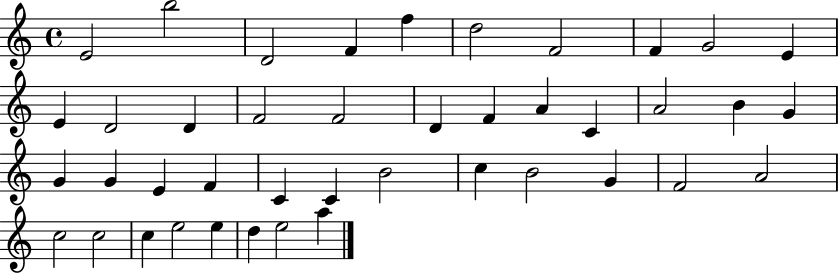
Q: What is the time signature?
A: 4/4